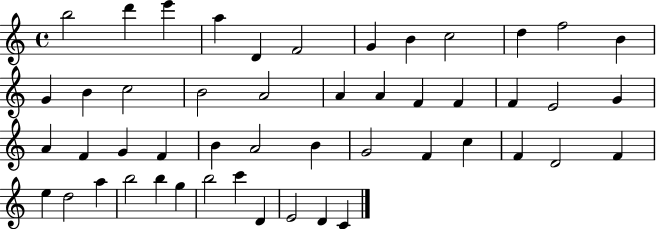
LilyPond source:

{
  \clef treble
  \time 4/4
  \defaultTimeSignature
  \key c \major
  b''2 d'''4 e'''4 | a''4 d'4 f'2 | g'4 b'4 c''2 | d''4 f''2 b'4 | \break g'4 b'4 c''2 | b'2 a'2 | a'4 a'4 f'4 f'4 | f'4 e'2 g'4 | \break a'4 f'4 g'4 f'4 | b'4 a'2 b'4 | g'2 f'4 c''4 | f'4 d'2 f'4 | \break e''4 d''2 a''4 | b''2 b''4 g''4 | b''2 c'''4 d'4 | e'2 d'4 c'4 | \break \bar "|."
}